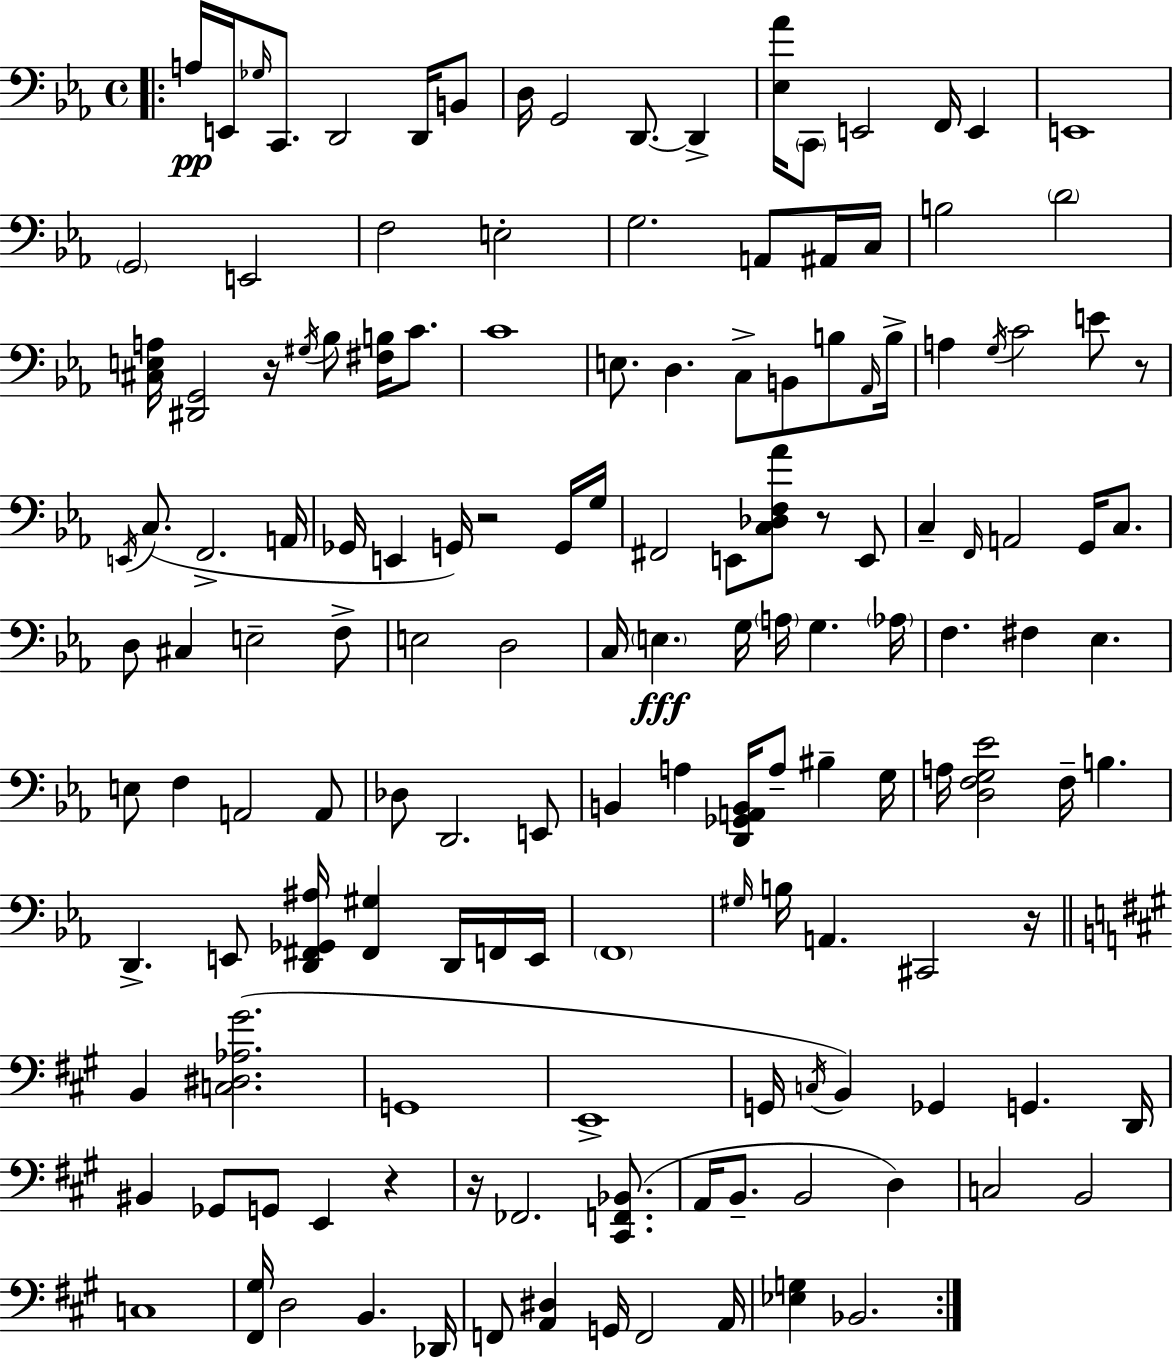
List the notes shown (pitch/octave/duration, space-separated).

A3/s E2/s {Gb3/s} C2/e. D2/h D2/s B2/e D3/s G2/h D2/e. D2/q [Eb3,Ab4]/s C2/e E2/h F2/s E2/q E2/w G2/h E2/h F3/h E3/h G3/h. A2/e A#2/s C3/s B3/h D4/h [C#3,E3,A3]/s [D#2,G2]/h R/s {G#3/s} Bb3/e [F#3,B3]/s C4/e. C4/w E3/e. D3/q. C3/e B2/e B3/e {Ab2/s} B3/s A3/q {G3/s} C4/h E4/e R/e {E2/s} C3/e. F2/h. A2/s Gb2/s E2/q G2/s R/h G2/s G3/s F#2/h E2/e [C3,Db3,F3,Ab4]/e R/e E2/e C3/q {F2/s} A2/h G2/s C3/e. D3/e C#3/q E3/h F3/e E3/h D3/h C3/s E3/q. G3/s A3/s G3/q. Ab3/s F3/q. F#3/q Eb3/q. E3/e F3/q A2/h A2/e Db3/e D2/h. E2/e B2/q A3/q [D2,Gb2,A2,B2]/s A3/e B#3/q G3/s A3/s [D3,F3,G3,Eb4]/h F3/s B3/q. D2/q. E2/e [D2,F#2,Gb2,A#3]/s [F#2,G#3]/q D2/s F2/s E2/s F2/w {G#3/s} B3/s A2/q. C#2/h R/s B2/q [C3,D#3,Ab3,G#4]/h. G2/w E2/w G2/s {C3/s} B2/q Gb2/q G2/q. D2/s B#2/q Gb2/e G2/e E2/q R/q R/s Fb2/h. [C#2,F2,Bb2]/e. A2/s B2/e. B2/h D3/q C3/h B2/h C3/w [F#2,G#3]/s D3/h B2/q. Db2/s F2/e [A2,D#3]/q G2/s F2/h A2/s [Eb3,G3]/q Bb2/h.